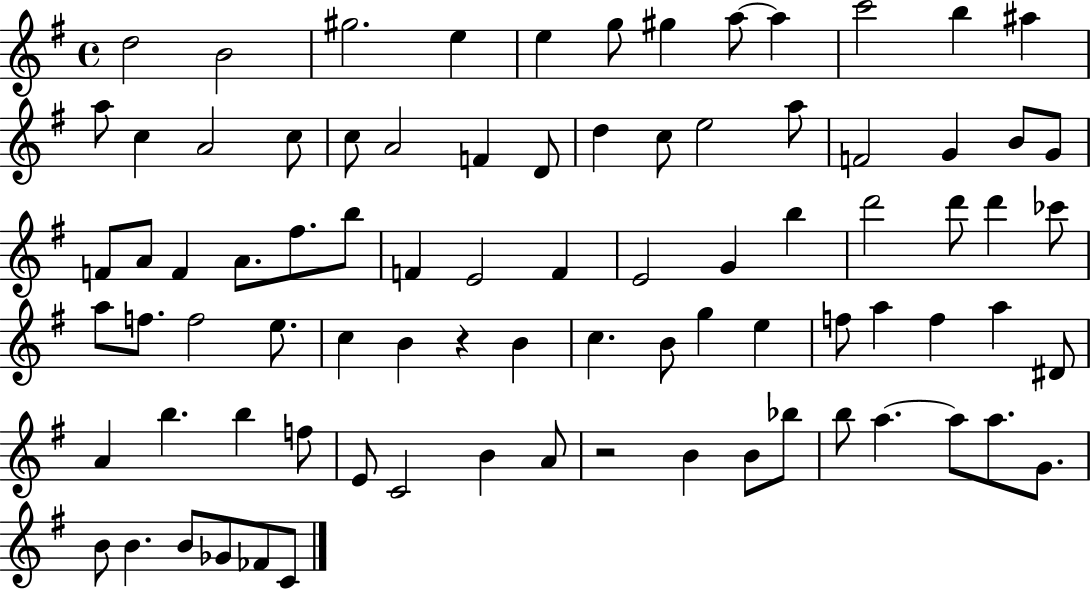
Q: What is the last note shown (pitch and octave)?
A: C4